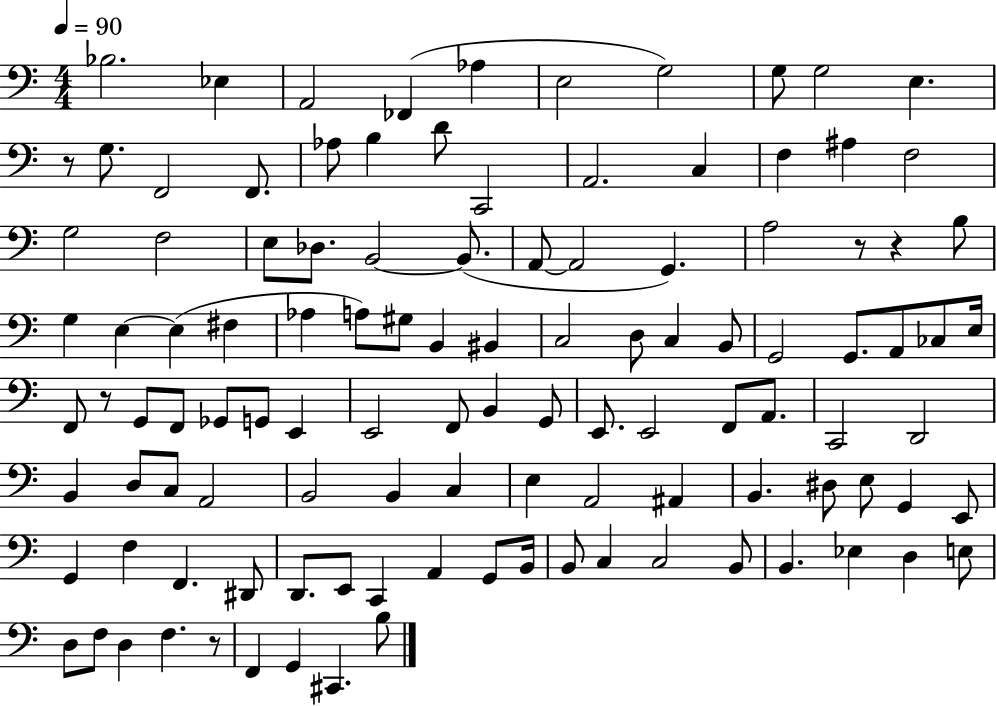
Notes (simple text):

Bb3/h. Eb3/q A2/h Fb2/q Ab3/q E3/h G3/h G3/e G3/h E3/q. R/e G3/e. F2/h F2/e. Ab3/e B3/q D4/e C2/h A2/h. C3/q F3/q A#3/q F3/h G3/h F3/h E3/e Db3/e. B2/h B2/e. A2/e A2/h G2/q. A3/h R/e R/q B3/e G3/q E3/q E3/q F#3/q Ab3/q A3/e G#3/e B2/q B#2/q C3/h D3/e C3/q B2/e G2/h G2/e. A2/e Cb3/e E3/s F2/e R/e G2/e F2/e Gb2/e G2/e E2/q E2/h F2/e B2/q G2/e E2/e. E2/h F2/e A2/e. C2/h D2/h B2/q D3/e C3/e A2/h B2/h B2/q C3/q E3/q A2/h A#2/q B2/q. D#3/e E3/e G2/q E2/e G2/q F3/q F2/q. D#2/e D2/e. E2/e C2/q A2/q G2/e B2/s B2/e C3/q C3/h B2/e B2/q. Eb3/q D3/q E3/e D3/e F3/e D3/q F3/q. R/e F2/q G2/q C#2/q. B3/e